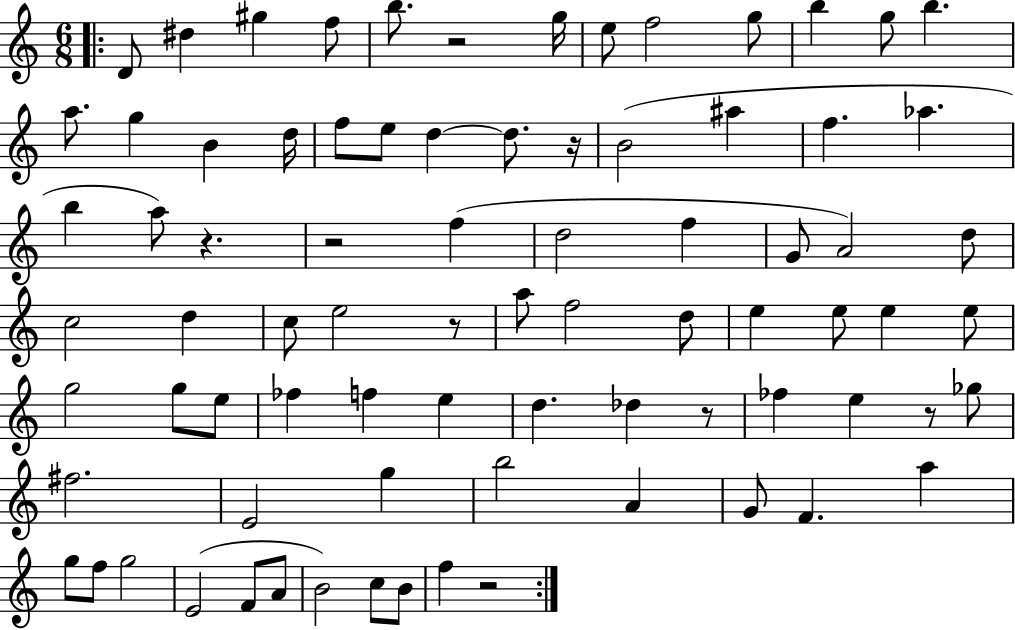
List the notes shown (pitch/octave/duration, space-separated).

D4/e D#5/q G#5/q F5/e B5/e. R/h G5/s E5/e F5/h G5/e B5/q G5/e B5/q. A5/e. G5/q B4/q D5/s F5/e E5/e D5/q D5/e. R/s B4/h A#5/q F5/q. Ab5/q. B5/q A5/e R/q. R/h F5/q D5/h F5/q G4/e A4/h D5/e C5/h D5/q C5/e E5/h R/e A5/e F5/h D5/e E5/q E5/e E5/q E5/e G5/h G5/e E5/e Fb5/q F5/q E5/q D5/q. Db5/q R/e Fb5/q E5/q R/e Gb5/e F#5/h. E4/h G5/q B5/h A4/q G4/e F4/q. A5/q G5/e F5/e G5/h E4/h F4/e A4/e B4/h C5/e B4/e F5/q R/h